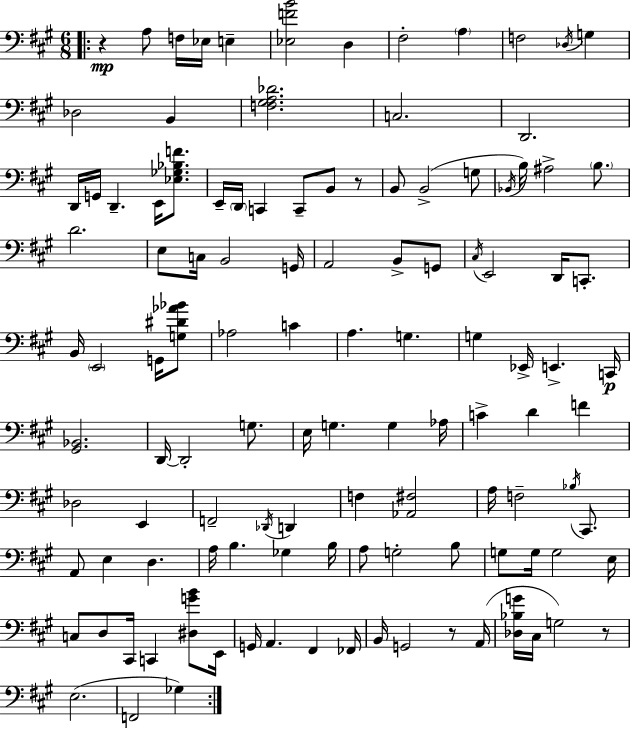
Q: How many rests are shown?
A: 4